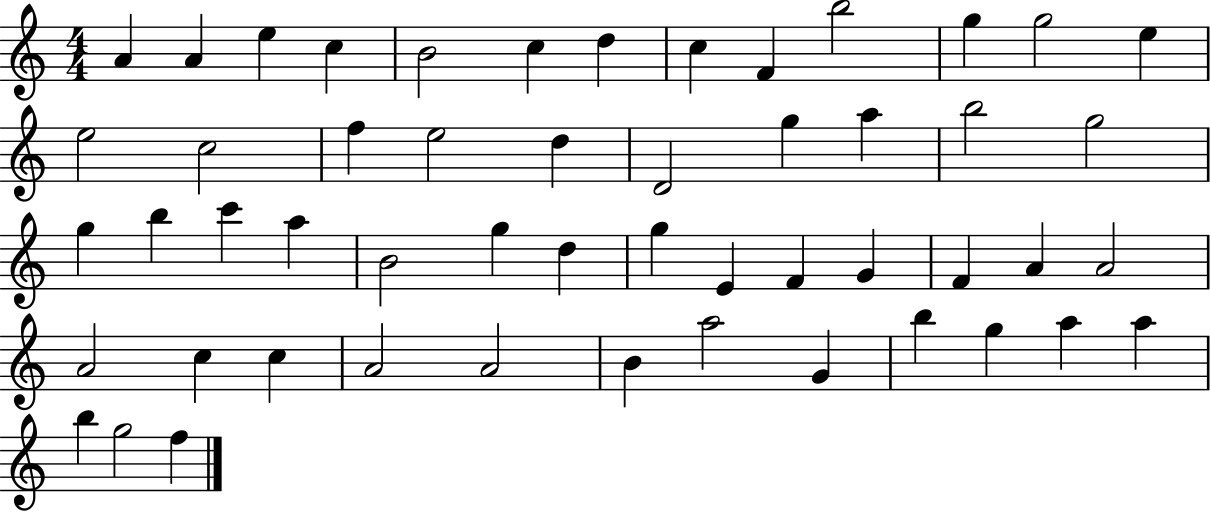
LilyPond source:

{
  \clef treble
  \numericTimeSignature
  \time 4/4
  \key c \major
  a'4 a'4 e''4 c''4 | b'2 c''4 d''4 | c''4 f'4 b''2 | g''4 g''2 e''4 | \break e''2 c''2 | f''4 e''2 d''4 | d'2 g''4 a''4 | b''2 g''2 | \break g''4 b''4 c'''4 a''4 | b'2 g''4 d''4 | g''4 e'4 f'4 g'4 | f'4 a'4 a'2 | \break a'2 c''4 c''4 | a'2 a'2 | b'4 a''2 g'4 | b''4 g''4 a''4 a''4 | \break b''4 g''2 f''4 | \bar "|."
}